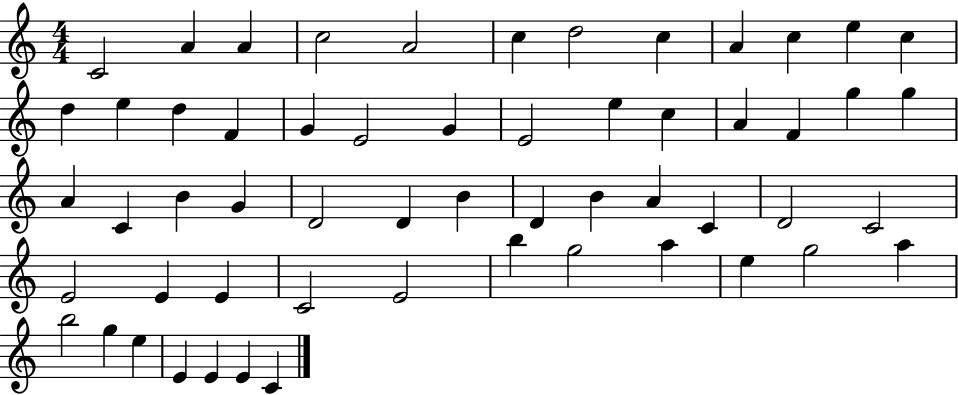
X:1
T:
M:4/4
L:1/8
K:C
C4 A2 A2 | c4 A4 | c2 d4 c2 | A2 c2 e2 c2 |
d2 e2 d2 F2 | G2 E4 G2 | E4 e2 c2 | A2 F2 g2 g2 |
A2 C2 B2 G2 | D4 D2 B2 | D2 B2 A2 C2 | D4 C4 |
E4 E2 E2 | C4 E4 | b2 g4 a2 | e2 g4 a2 |
b4 g2 e2 | E2 E2 E2 C2 |]